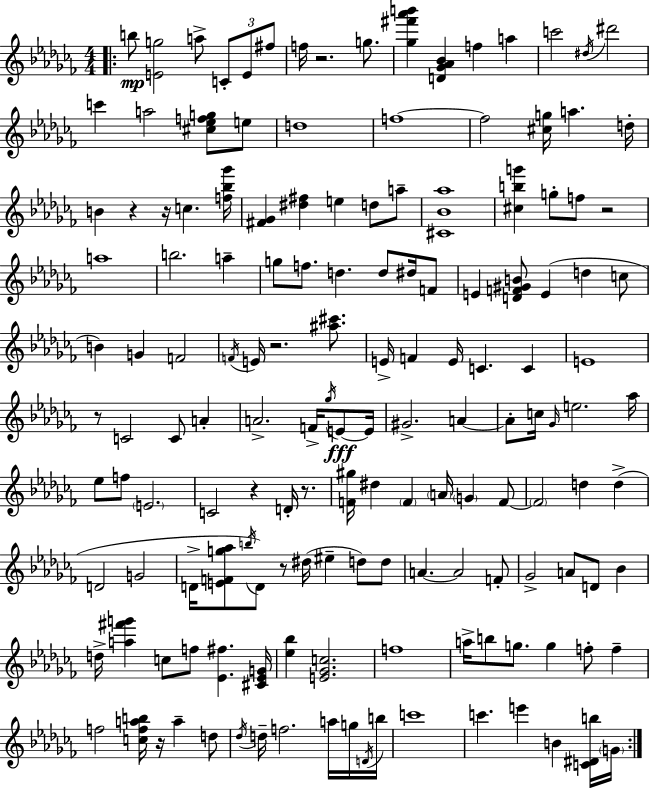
B5/e [E4,G5]/h A5/e 3(C4/e E4/e F#5/e) F5/s R/h. G5/e. [Gb5,F#6,Ab6,B6]/q [D4,Gb4,Ab4,Bb4]/q F5/q A5/q C6/h {D#5/s} D#6/h C6/q A5/h [C#5,Eb5,F5,G5]/e E5/e D5/w F5/w F5/h [C#5,G5]/s A5/q. D5/s B4/q R/q R/s C5/q. [F5,Bb5,Gb6]/s [F#4,Gb4]/q [D#5,F#5]/q E5/q D5/e A5/e [C#4,Bb4,Ab5]/w [C#5,B5,G6]/q G5/e F5/e R/h A5/w B5/h. A5/q G5/e F5/e. D5/q. D5/e D#5/s F4/e E4/q [D4,F4,G#4,B4]/e E4/q D5/q C5/e B4/q G4/q F4/h {F4/s} E4/s R/h. [A#5,C#6]/e. E4/s F4/q E4/s C4/q. C4/q E4/w R/e C4/h C4/e A4/q A4/h. F4/s {Gb5/s} E4/e E4/s G#4/h. A4/q A4/e C5/s {Gb4/s} E5/h. Ab5/s Eb5/e F5/e E4/h. C4/h R/q D4/s R/e. [F4,G#5]/s D#5/q F4/q A4/s G4/q F4/e F4/h D5/q D5/q D4/h G4/h D4/s [E4,F4,G5,Ab5]/e {B5/s} D4/e R/e D#5/s E#5/q D5/e D5/e A4/q. A4/h F4/e Gb4/h A4/e D4/e Bb4/q D5/s [A5,F#6,G6]/q C5/e F5/e [Eb4,F#5]/q. [C#4,Eb4,G4]/s [Eb5,Bb5]/q [E4,Gb4,C5]/h. F5/w A5/s B5/e G5/e. G5/q F5/e F5/q F5/h [C5,F5,A5,B5]/s R/s A5/q D5/e {Db5/s} D5/s F5/h. A5/s G5/s {D4/s} B5/s C6/w C6/q. E6/q B4/q [C4,D#4,B5]/s G4/s